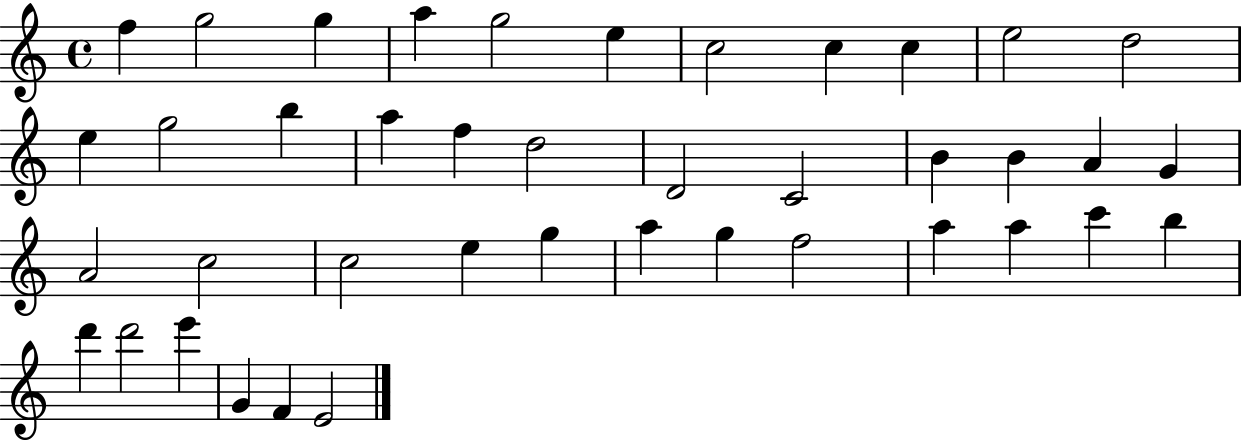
{
  \clef treble
  \time 4/4
  \defaultTimeSignature
  \key c \major
  f''4 g''2 g''4 | a''4 g''2 e''4 | c''2 c''4 c''4 | e''2 d''2 | \break e''4 g''2 b''4 | a''4 f''4 d''2 | d'2 c'2 | b'4 b'4 a'4 g'4 | \break a'2 c''2 | c''2 e''4 g''4 | a''4 g''4 f''2 | a''4 a''4 c'''4 b''4 | \break d'''4 d'''2 e'''4 | g'4 f'4 e'2 | \bar "|."
}